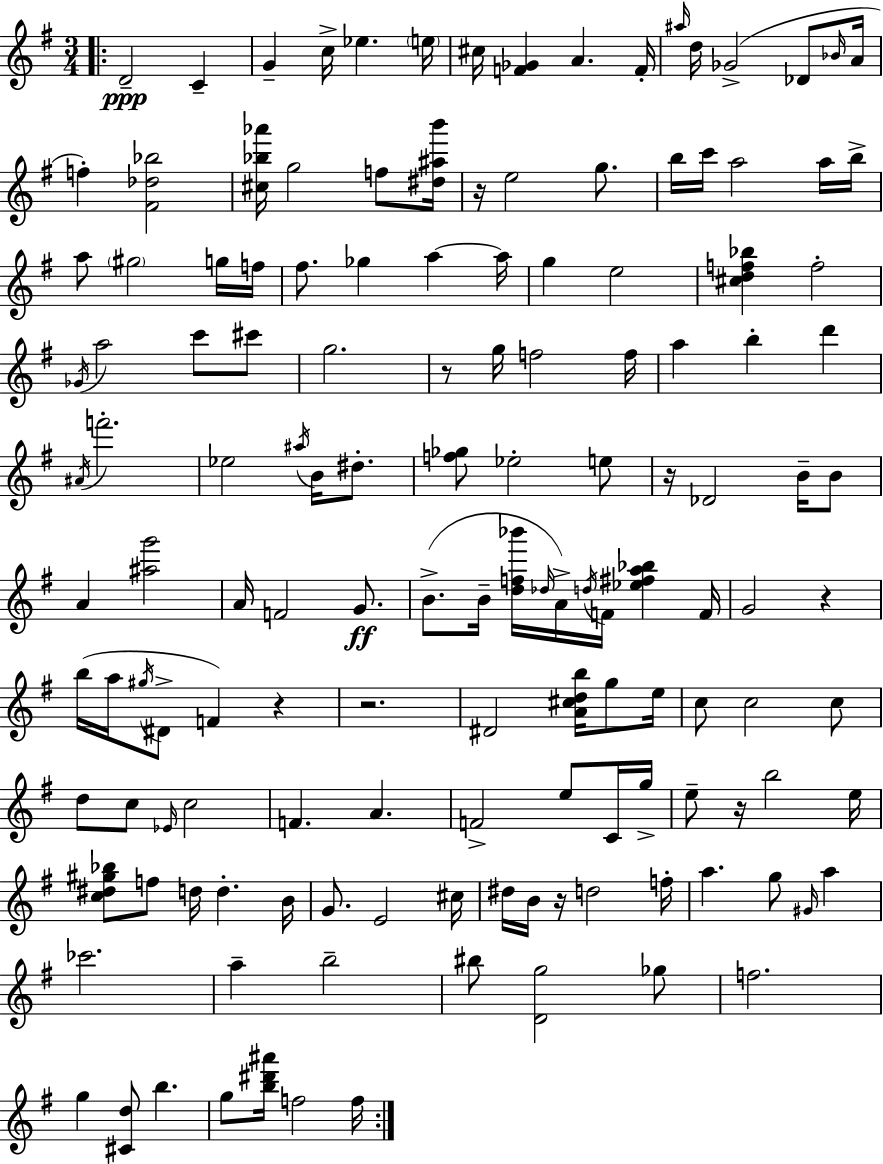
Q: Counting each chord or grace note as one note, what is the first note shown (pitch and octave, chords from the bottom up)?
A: D4